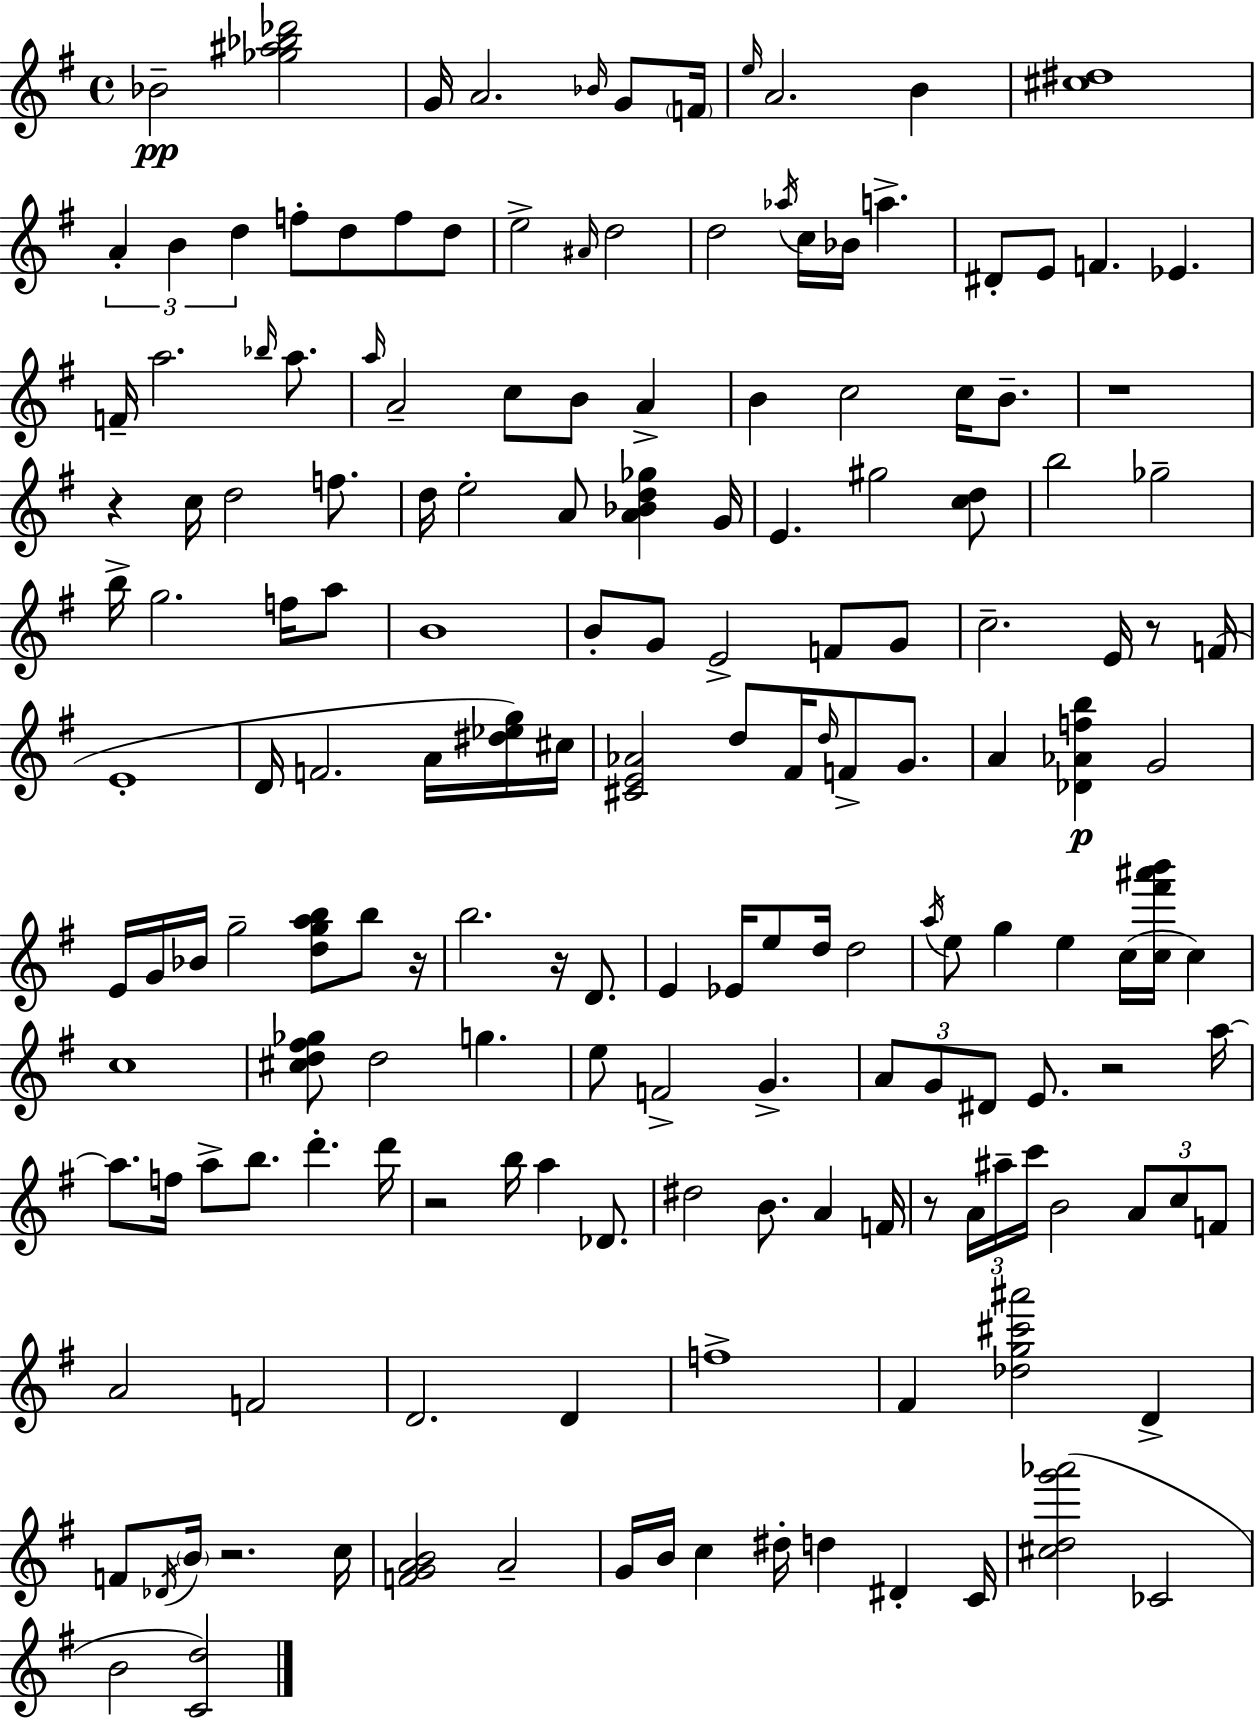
{
  \clef treble
  \time 4/4
  \defaultTimeSignature
  \key g \major
  bes'2--\pp <ges'' ais'' bes'' des'''>2 | g'16 a'2. \grace { bes'16 } g'8 \parenthesize f'16 | \grace { e''16 } a'2. b'4 | <cis'' dis''>1 | \break \tuplet 3/2 { a'4-. b'4 d''4 } f''8-. d''8 f''8 d''8 | e''2-> \grace { ais'16 } d''2 | d''2 \acciaccatura { aes''16 } c''16 bes'16 a''4.-> | dis'8-. e'8 f'4. ees'4. | \break f'16-- a''2. \grace { bes''16 } a''8. | \grace { a''16 } a'2-- c''8 b'8 a'4-> | b'4 c''2 c''16 b'8.-- | r1 | \break r4 c''16 d''2 f''8. | d''16 e''2-. a'8 <a' bes' d'' ges''>4 g'16 | e'4. gis''2 <c'' d''>8 | b''2 ges''2-- | \break b''16-> g''2. f''16 a''8 | b'1 | b'8-. g'8 e'2-> f'8 g'8 | c''2.-- e'16 r8 f'16( | \break e'1-. | d'16 f'2. a'16 <dis'' ees'' g''>16) cis''16 | <cis' e' aes'>2 d''8 fis'16 \grace { d''16 } f'8-> g'8. | a'4 <des' aes' f'' b''>4\p g'2 | \break e'16 g'16 bes'16 g''2-- <d'' g'' a'' b''>8 b''8 r16 | b''2. r16 d'8. | e'4 ees'16 e''8 d''16 d''2 | \acciaccatura { a''16 } e''8 g''4 e''4 c''16( <c'' fis''' ais''' b'''>16 c''4) | \break c''1 | <cis'' d'' fis'' ges''>8 d''2 g''4. | e''8 f'2-> g'4.-> | \tuplet 3/2 { a'8 g'8 dis'8 } e'8. r2 a''16~ | \break a''8. f''16 a''8-> b''8. d'''4.-. d'''16 | r2 b''16 a''4 des'8. | dis''2 b'8. a'4 f'16 | r8 \tuplet 3/2 { a'16 ais''16-- c'''16 } b'2 \tuplet 3/2 { a'8 c''8 f'8 } | \break a'2 f'2 | d'2. d'4 | f''1-> | fis'4 <des'' g'' cis''' ais'''>2 d'4-> | \break f'8 \acciaccatura { des'16 } \parenthesize b'16 r2. c''16 | <f' g' a' b'>2 a'2-- | g'16 b'16 c''4 dis''16-. d''4 dis'4-. c'16 | <cis'' d'' g''' aes'''>2( ces'2 | \break b'2 <c' d''>2) | \bar "|."
}